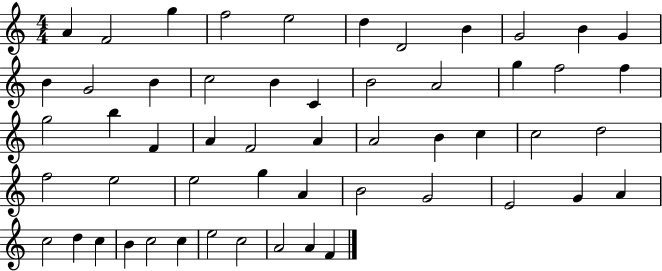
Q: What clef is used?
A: treble